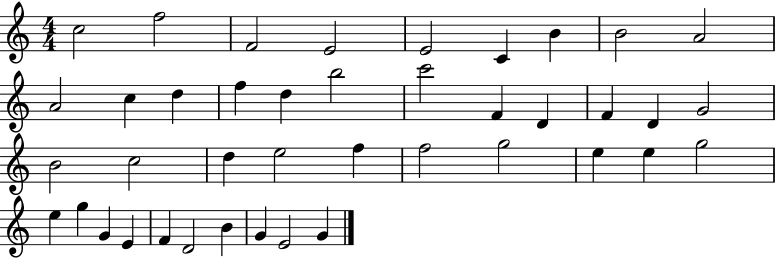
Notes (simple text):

C5/h F5/h F4/h E4/h E4/h C4/q B4/q B4/h A4/h A4/h C5/q D5/q F5/q D5/q B5/h C6/h F4/q D4/q F4/q D4/q G4/h B4/h C5/h D5/q E5/h F5/q F5/h G5/h E5/q E5/q G5/h E5/q G5/q G4/q E4/q F4/q D4/h B4/q G4/q E4/h G4/q